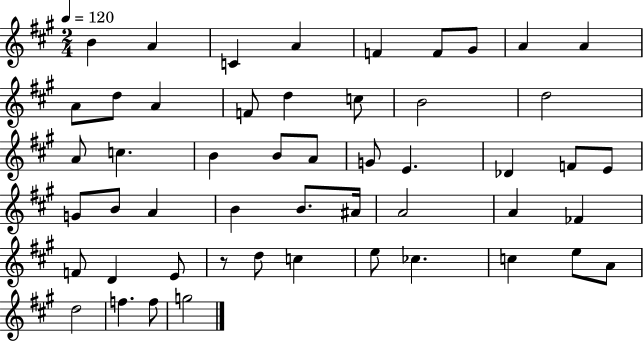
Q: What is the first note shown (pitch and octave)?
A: B4